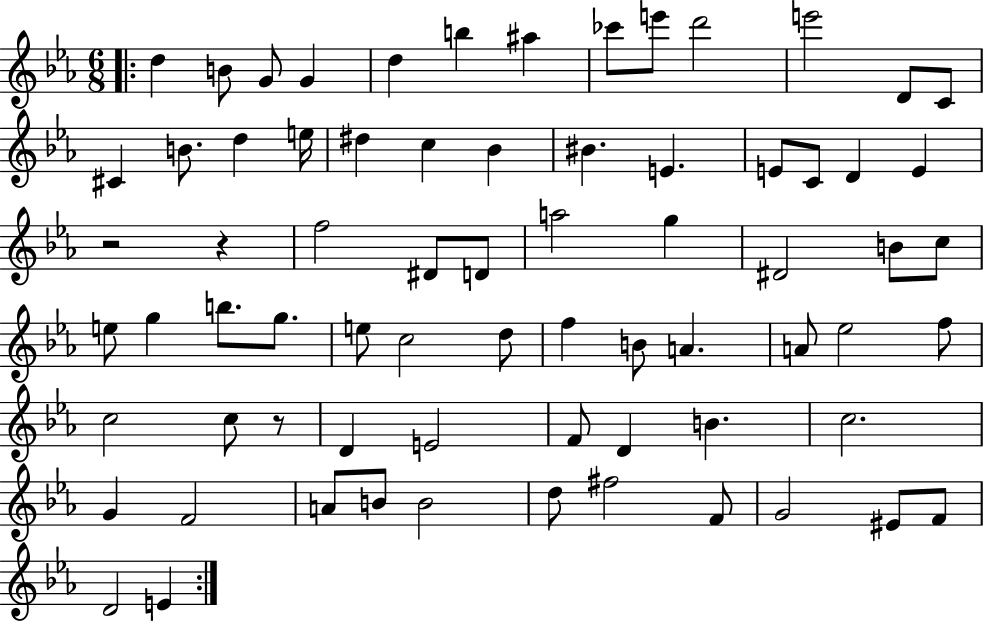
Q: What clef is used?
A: treble